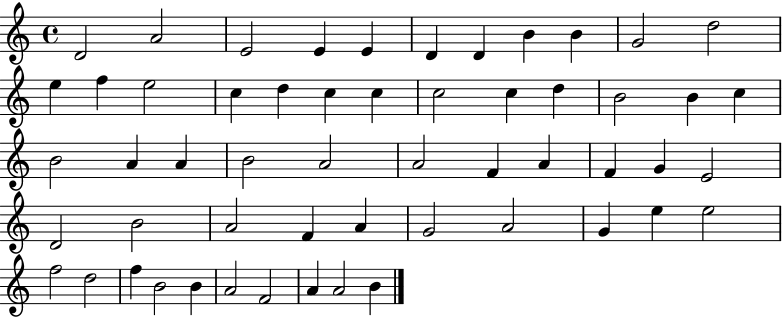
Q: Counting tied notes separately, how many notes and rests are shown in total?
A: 55